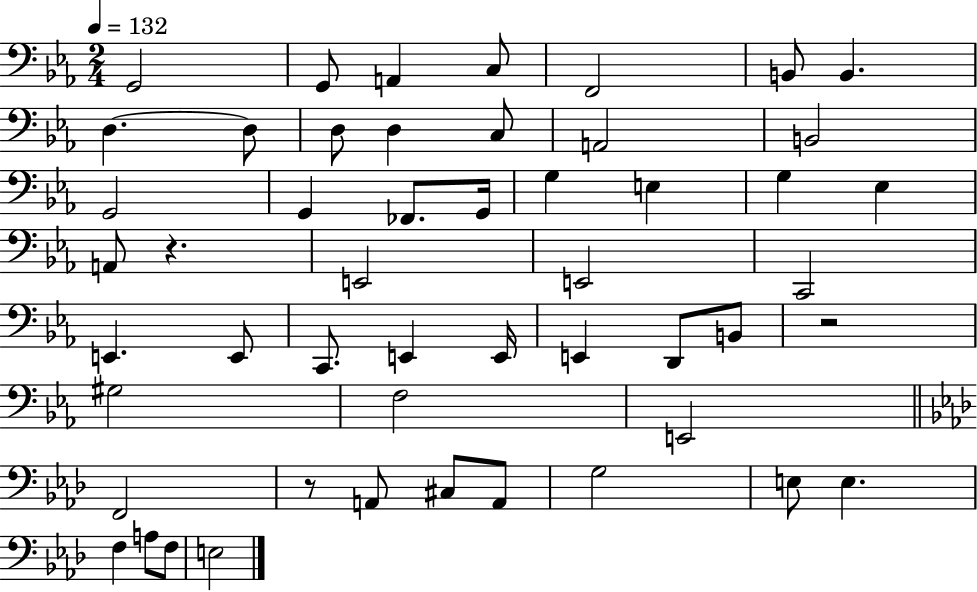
X:1
T:
M:2/4
L:1/8
Q:1/4=132
K:Eb clef=bass
G,,4 | G,, =A,,2 C, | F,,4 | =B,, =B,,3 |
D,3- D, | D, D,2 C, | =A,,4 | =B,,4 |
G,,4 | G,,2 _F,,3/2 G,,/2 | G,2 =E,2 | G,2 E,2 |
=A,, z3 | =E,,4 | =E,,4 | C,,4 |
=E,,3 =E,, | C,,3/2 =E,,2 =E,,/2 | =E,,2 D,, =B,, | z4 |
^G,4 | F,4 | =E,,4 ||
K:Ab clef=bass
F,,4 | z =A,, ^C, =A,, | G,4 | =E, =E,3 |
F,2 =A, F, | =E,4 |]